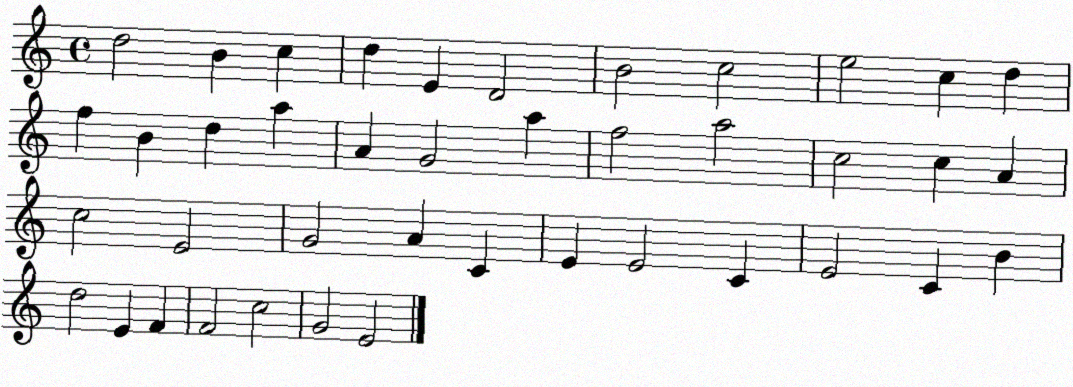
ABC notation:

X:1
T:
M:C
L:1/8
K:C
d4 B2 c2 | d2 E2 D4 | B4 c4 | e4 c2 d2 |
f2 B2 d2 a2 | A2 G4 a2 | f4 a4 | c4 c2 A2 |
c4 E4 | G4 A2 C2 | E2 E4 C2 | E4 C2 B2 |
d4 E2 F2 | F4 c4 | G4 E4 |]